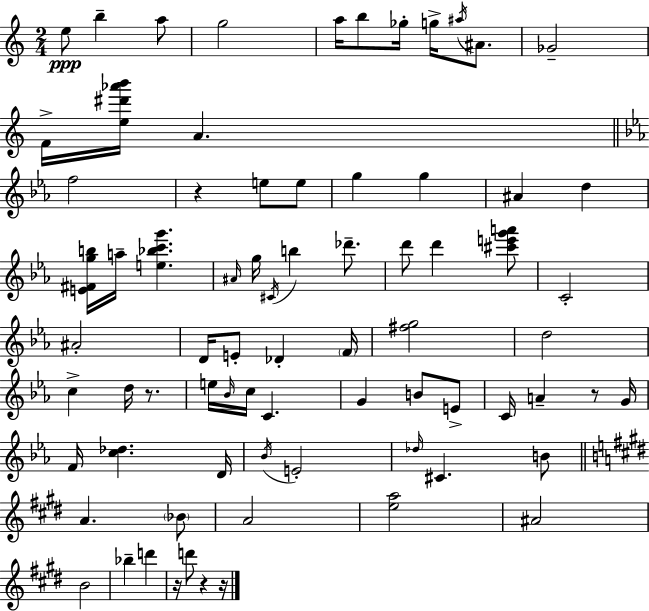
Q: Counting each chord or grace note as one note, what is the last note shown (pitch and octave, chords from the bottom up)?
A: D6